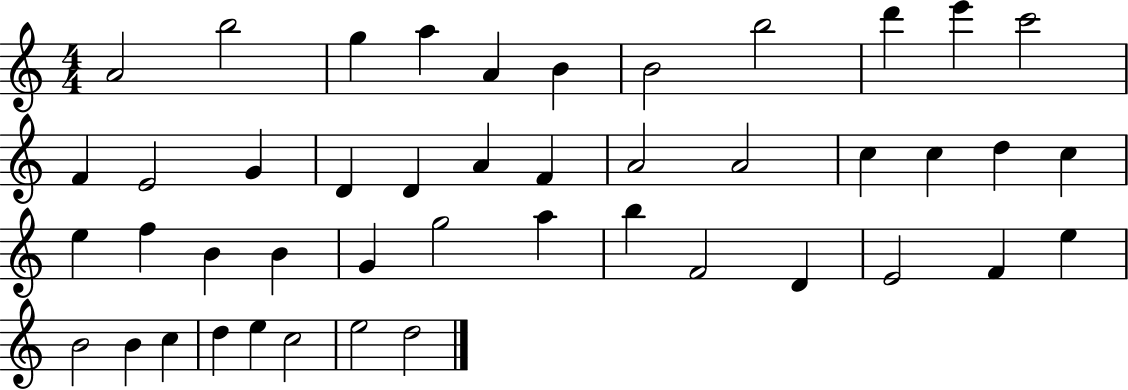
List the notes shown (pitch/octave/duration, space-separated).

A4/h B5/h G5/q A5/q A4/q B4/q B4/h B5/h D6/q E6/q C6/h F4/q E4/h G4/q D4/q D4/q A4/q F4/q A4/h A4/h C5/q C5/q D5/q C5/q E5/q F5/q B4/q B4/q G4/q G5/h A5/q B5/q F4/h D4/q E4/h F4/q E5/q B4/h B4/q C5/q D5/q E5/q C5/h E5/h D5/h